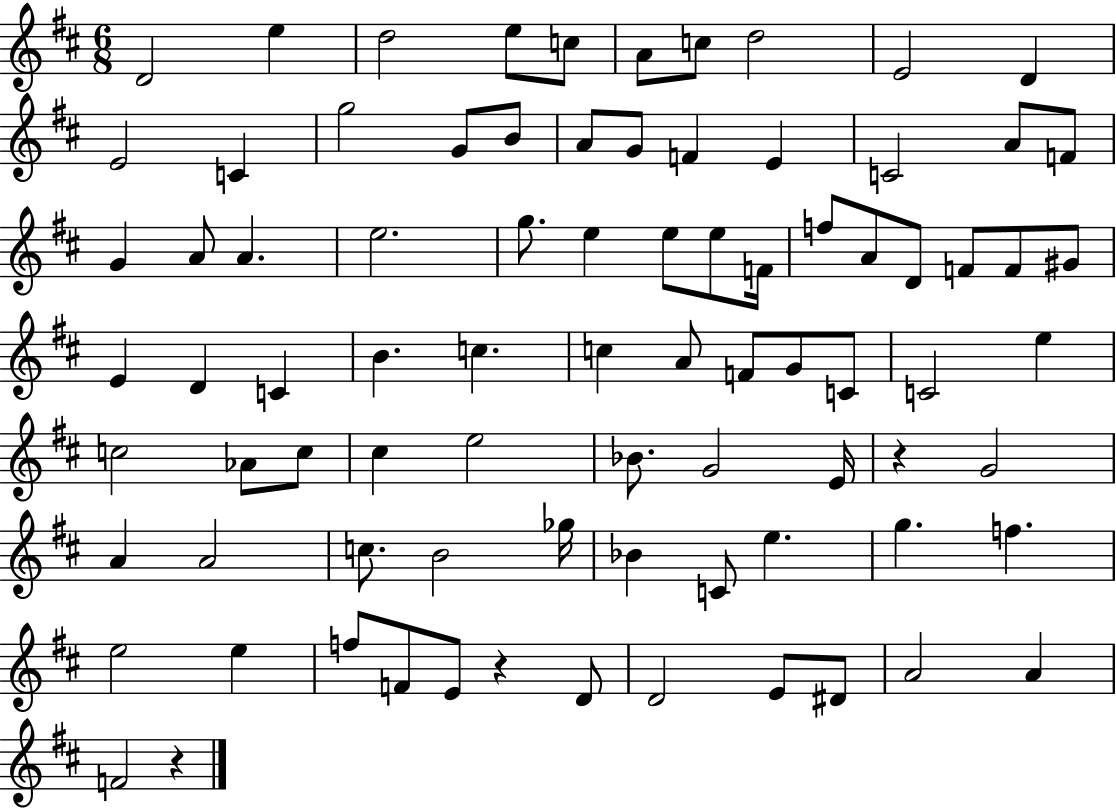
D4/h E5/q D5/h E5/e C5/e A4/e C5/e D5/h E4/h D4/q E4/h C4/q G5/h G4/e B4/e A4/e G4/e F4/q E4/q C4/h A4/e F4/e G4/q A4/e A4/q. E5/h. G5/e. E5/q E5/e E5/e F4/s F5/e A4/e D4/e F4/e F4/e G#4/e E4/q D4/q C4/q B4/q. C5/q. C5/q A4/e F4/e G4/e C4/e C4/h E5/q C5/h Ab4/e C5/e C#5/q E5/h Bb4/e. G4/h E4/s R/q G4/h A4/q A4/h C5/e. B4/h Gb5/s Bb4/q C4/e E5/q. G5/q. F5/q. E5/h E5/q F5/e F4/e E4/e R/q D4/e D4/h E4/e D#4/e A4/h A4/q F4/h R/q